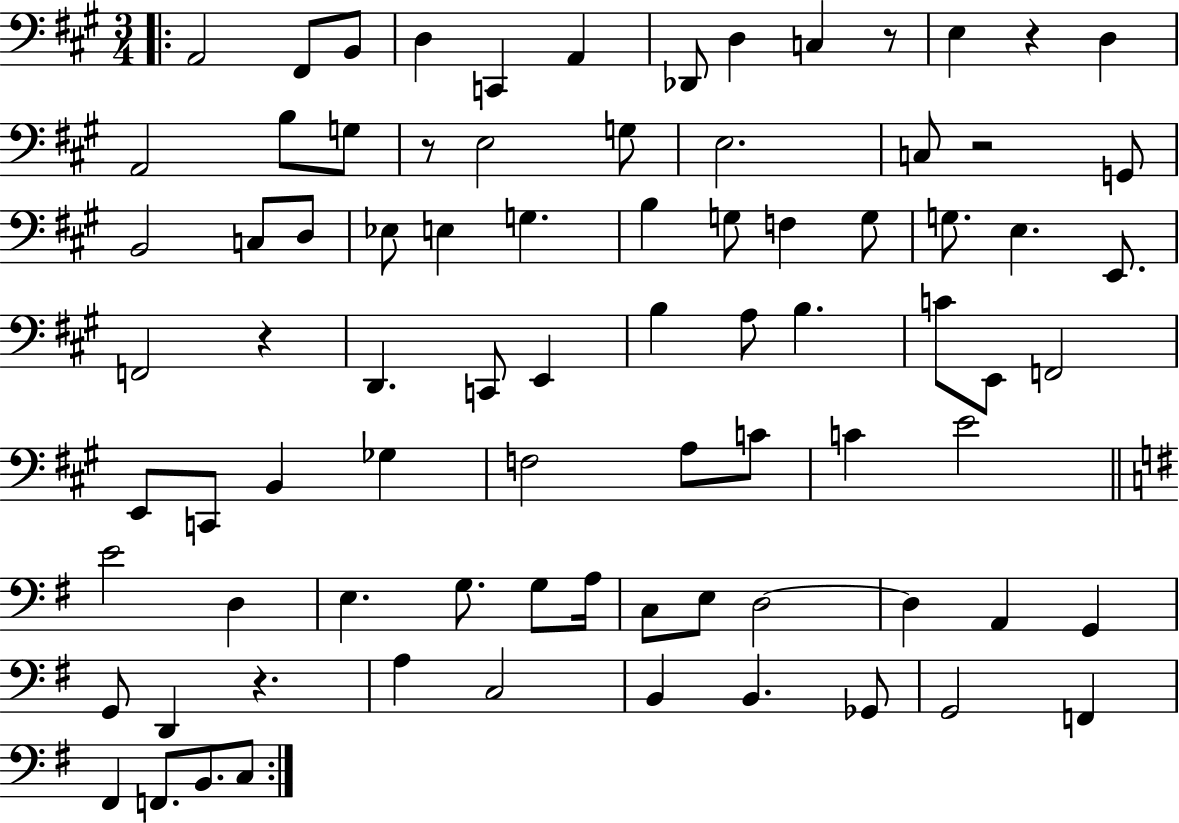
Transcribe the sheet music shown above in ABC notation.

X:1
T:
M:3/4
L:1/8
K:A clef=bass
|: A,,4 F,, B,, | D,2 =C,,2 A,,2 | _D,, =D,2 =C,2 z | E,2 z2 D,2 |
A,,4 B, =G, | z E,4 =G, | E,6 | =C, z4 =G,, |
B,,4 =C, D, | _E, =E,2 =G,3 | B,2 =G, =F,2 =G, | =G,3/2 E,3 E,,3/2 |
=F,,4 z2 | D,,3 =C,, E,,2 | B,2 A, B,3 | =C E,, =F,,4 |
E,, =C,, B,,2 _G,2 | =F,4 A, =C | =C2 E4 ||
K:G clef=bass
E4 D,2 | E,3 G,3/2 G, A,/2 | C, E, D,4- | D,2 A,,2 G,,2 |
G,, D,,2 z3 | A,2 C,4 | B,,2 B,,3 _G,, | G,,4 =F,,2 |
F,,2 =F,,3/2 B,,3/2 C, :|